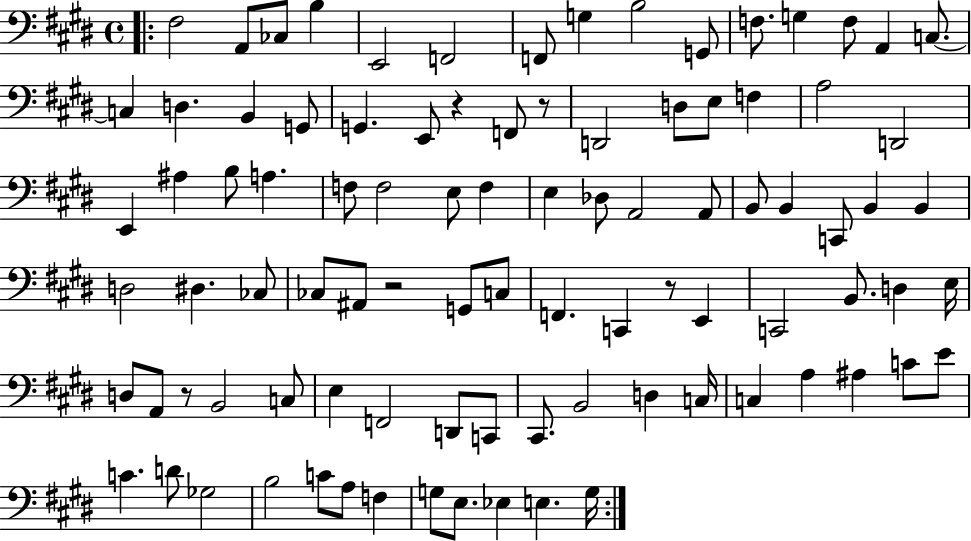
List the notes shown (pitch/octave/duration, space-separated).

F#3/h A2/e Cb3/e B3/q E2/h F2/h F2/e G3/q B3/h G2/e F3/e. G3/q F3/e A2/q C3/e. C3/q D3/q. B2/q G2/e G2/q. E2/e R/q F2/e R/e D2/h D3/e E3/e F3/q A3/h D2/h E2/q A#3/q B3/e A3/q. F3/e F3/h E3/e F3/q E3/q Db3/e A2/h A2/e B2/e B2/q C2/e B2/q B2/q D3/h D#3/q. Cb3/e Cb3/e A#2/e R/h G2/e C3/e F2/q. C2/q R/e E2/q C2/h B2/e. D3/q E3/s D3/e A2/e R/e B2/h C3/e E3/q F2/h D2/e C2/e C#2/e. B2/h D3/q C3/s C3/q A3/q A#3/q C4/e E4/e C4/q. D4/e Gb3/h B3/h C4/e A3/e F3/q G3/e E3/e. Eb3/q E3/q. G3/s